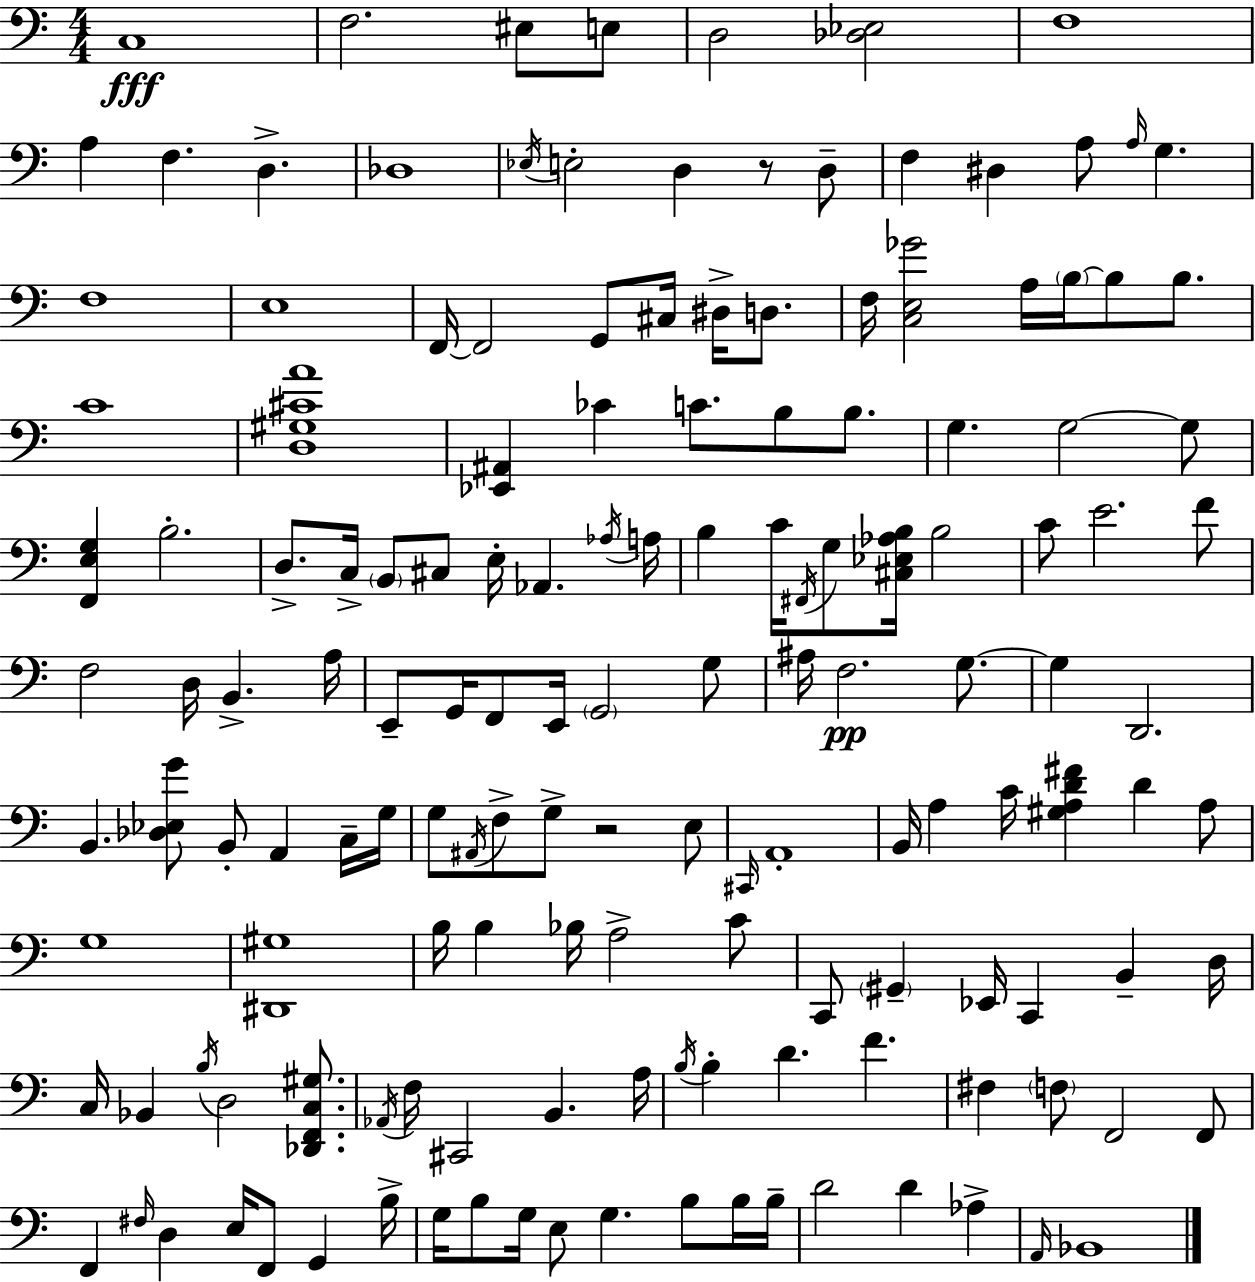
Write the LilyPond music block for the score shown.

{
  \clef bass
  \numericTimeSignature
  \time 4/4
  \key a \minor
  c1\fff | f2. eis8 e8 | d2 <des ees>2 | f1 | \break a4 f4. d4.-> | des1 | \acciaccatura { ees16 } e2-. d4 r8 d8-- | f4 dis4 a8 \grace { a16 } g4. | \break f1 | e1 | f,16~ f,2 g,8 cis16 dis16-> d8. | f16 <c e ges'>2 a16 \parenthesize b16~ b8 b8. | \break c'1 | <d gis cis' a'>1 | <ees, ais,>4 ces'4 c'8. b8 b8. | g4. g2~ g8 | \break <f, e g>4 b2.-. | d8.-> c16-> \parenthesize b,8 cis8 e16-. aes,4. \acciaccatura { aes16 } a16 | b4 c'16 \acciaccatura { fis,16 } g8 <cis ees aes b>16 b2 | c'8 e'2. f'8 | \break f2 d16 b,4.-> a16 | e,8-- g,16 f,8 e,16 \parenthesize g,2 g8 | ais16 f2.\pp g8.~ | g4 d,2. | \break b,4. <des ees g'>8 b,8-. a,4 c16-- g16 | g8 \acciaccatura { ais,16 } f8-> g8-> r2 e8 | \grace { cis,16 } a,1-. | b,16 a4 c'16 <gis a d' fis'>4 d'4 a8 | \break g1 | <dis, gis>1 | b16 b4 bes16 a2-> c'8 | c,8 \parenthesize gis,4-- ees,16 c,4 b,4-- d16 | \break c16 bes,4 \acciaccatura { b16 } d2 <des, f, c gis>8. | \acciaccatura { aes,16 } f16 cis,2 b,4. a16 | \acciaccatura { b16 } b4-. d'4. f'4. | fis4 \parenthesize f8 f,2 f,8 | \break f,4 \grace { fis16 } d4 e16 f,8 g,4 b16-> | g16 b8 g16 e8 g4. b8 b16 b16-- | d'2 d'4 aes4-> | \grace { a,16 } bes,1 | \break \bar "|."
}